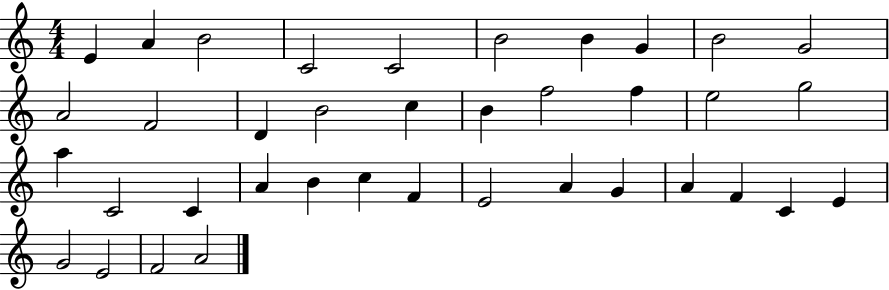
E4/q A4/q B4/h C4/h C4/h B4/h B4/q G4/q B4/h G4/h A4/h F4/h D4/q B4/h C5/q B4/q F5/h F5/q E5/h G5/h A5/q C4/h C4/q A4/q B4/q C5/q F4/q E4/h A4/q G4/q A4/q F4/q C4/q E4/q G4/h E4/h F4/h A4/h